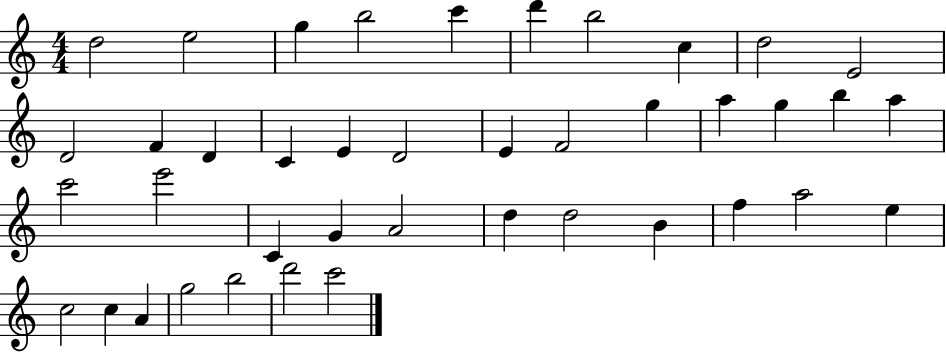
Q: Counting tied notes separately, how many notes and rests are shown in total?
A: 41